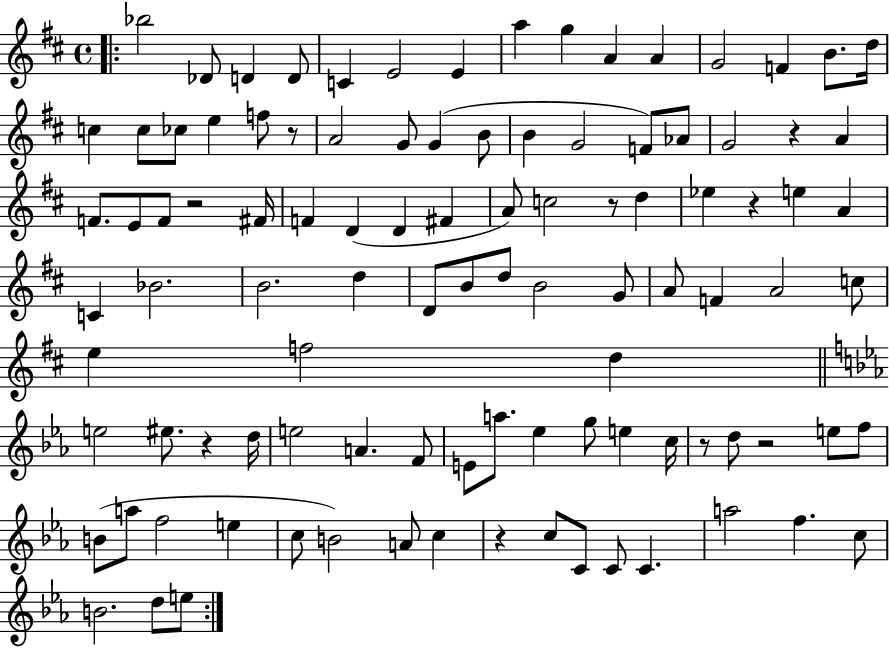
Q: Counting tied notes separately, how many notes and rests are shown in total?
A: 102